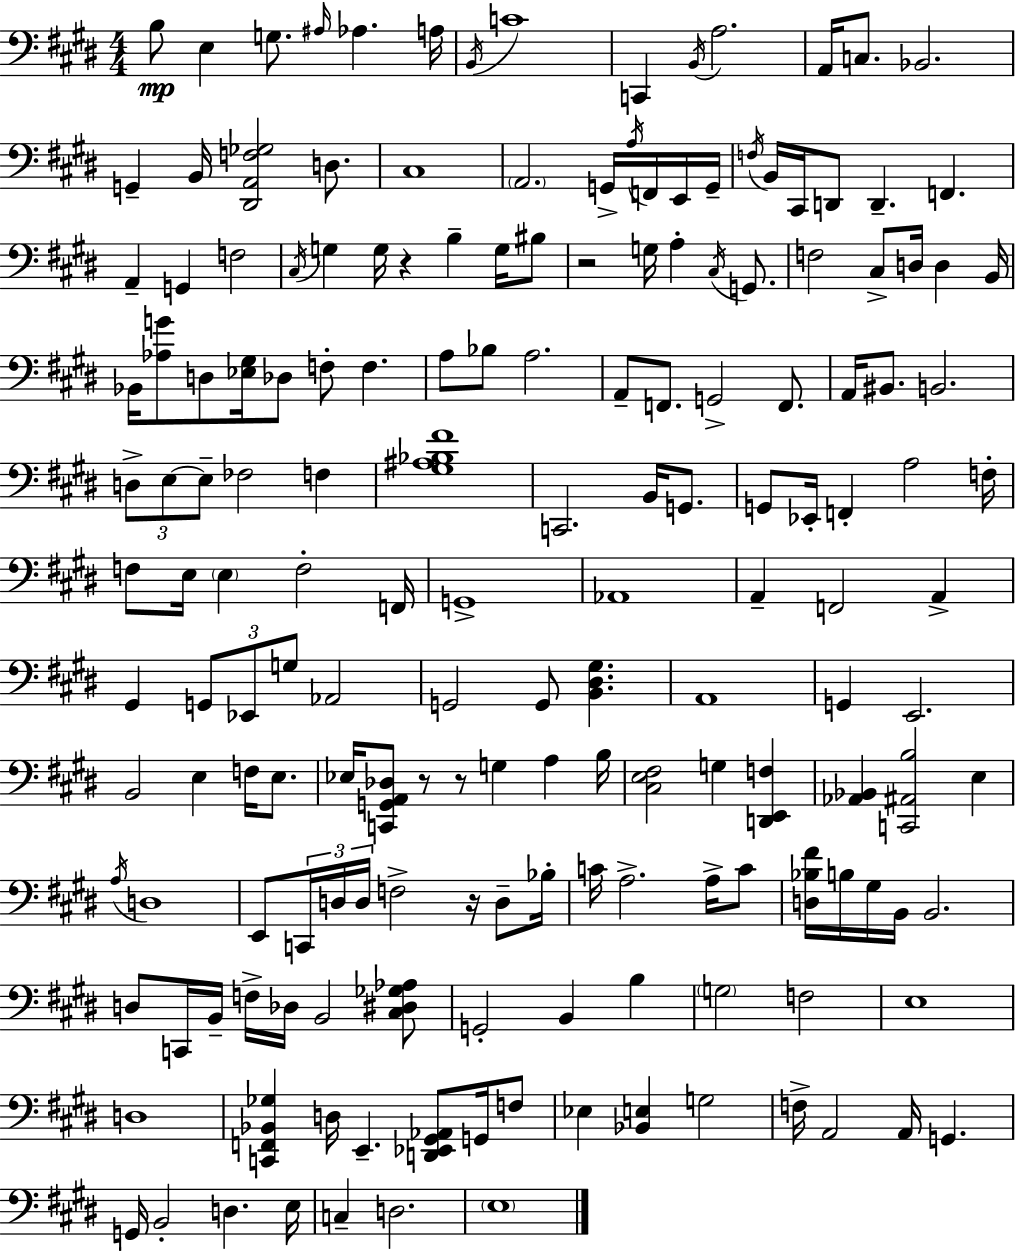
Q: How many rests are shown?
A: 5